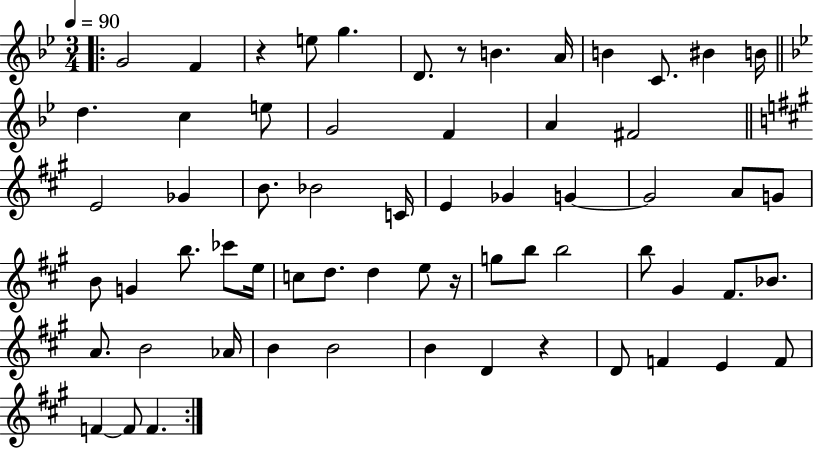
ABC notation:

X:1
T:
M:3/4
L:1/8
Q:1/4=90
K:Bb
|: G4 F2 | z2 =e g3 | D3/2 z =B3 A/2 | =B2 C3/2 ^B2 =B/2 ||
K:Bb
d3 c2 =e | G4 F2 | A2 ^F4 ||
K:A
E4 _G2 | B3/2 _B4 =C/2 | E2 _G2 =G2- | =G4 A =G |
B =G2 b3/2 _c' e/2 | =c d3/2 d2 e z/2 | =g b b4 | b G2 F3/2 _B3/2 |
A3/2 B4 _A/2 | B2 B4 | B2 D2 z2 | D =F2 E2 =F |
=F2- =F =F3 :|